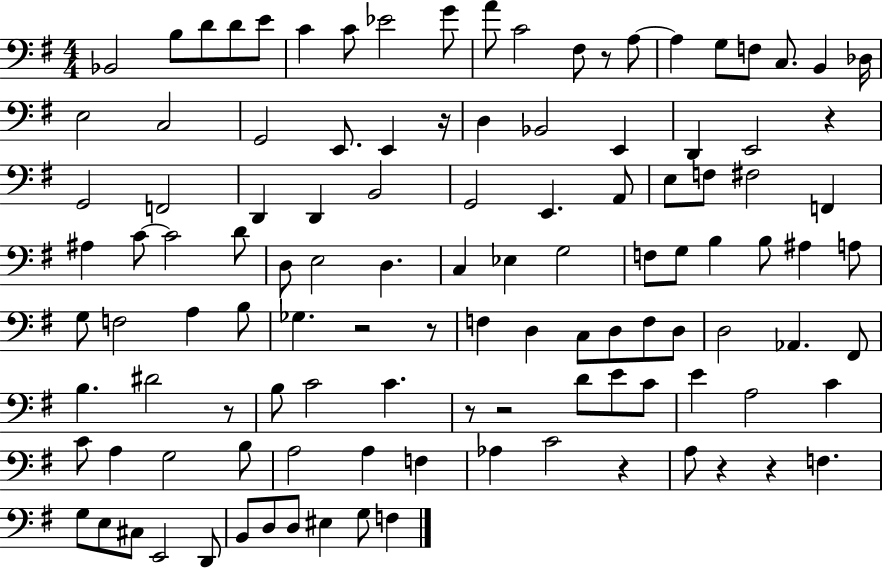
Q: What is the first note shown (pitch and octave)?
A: Bb2